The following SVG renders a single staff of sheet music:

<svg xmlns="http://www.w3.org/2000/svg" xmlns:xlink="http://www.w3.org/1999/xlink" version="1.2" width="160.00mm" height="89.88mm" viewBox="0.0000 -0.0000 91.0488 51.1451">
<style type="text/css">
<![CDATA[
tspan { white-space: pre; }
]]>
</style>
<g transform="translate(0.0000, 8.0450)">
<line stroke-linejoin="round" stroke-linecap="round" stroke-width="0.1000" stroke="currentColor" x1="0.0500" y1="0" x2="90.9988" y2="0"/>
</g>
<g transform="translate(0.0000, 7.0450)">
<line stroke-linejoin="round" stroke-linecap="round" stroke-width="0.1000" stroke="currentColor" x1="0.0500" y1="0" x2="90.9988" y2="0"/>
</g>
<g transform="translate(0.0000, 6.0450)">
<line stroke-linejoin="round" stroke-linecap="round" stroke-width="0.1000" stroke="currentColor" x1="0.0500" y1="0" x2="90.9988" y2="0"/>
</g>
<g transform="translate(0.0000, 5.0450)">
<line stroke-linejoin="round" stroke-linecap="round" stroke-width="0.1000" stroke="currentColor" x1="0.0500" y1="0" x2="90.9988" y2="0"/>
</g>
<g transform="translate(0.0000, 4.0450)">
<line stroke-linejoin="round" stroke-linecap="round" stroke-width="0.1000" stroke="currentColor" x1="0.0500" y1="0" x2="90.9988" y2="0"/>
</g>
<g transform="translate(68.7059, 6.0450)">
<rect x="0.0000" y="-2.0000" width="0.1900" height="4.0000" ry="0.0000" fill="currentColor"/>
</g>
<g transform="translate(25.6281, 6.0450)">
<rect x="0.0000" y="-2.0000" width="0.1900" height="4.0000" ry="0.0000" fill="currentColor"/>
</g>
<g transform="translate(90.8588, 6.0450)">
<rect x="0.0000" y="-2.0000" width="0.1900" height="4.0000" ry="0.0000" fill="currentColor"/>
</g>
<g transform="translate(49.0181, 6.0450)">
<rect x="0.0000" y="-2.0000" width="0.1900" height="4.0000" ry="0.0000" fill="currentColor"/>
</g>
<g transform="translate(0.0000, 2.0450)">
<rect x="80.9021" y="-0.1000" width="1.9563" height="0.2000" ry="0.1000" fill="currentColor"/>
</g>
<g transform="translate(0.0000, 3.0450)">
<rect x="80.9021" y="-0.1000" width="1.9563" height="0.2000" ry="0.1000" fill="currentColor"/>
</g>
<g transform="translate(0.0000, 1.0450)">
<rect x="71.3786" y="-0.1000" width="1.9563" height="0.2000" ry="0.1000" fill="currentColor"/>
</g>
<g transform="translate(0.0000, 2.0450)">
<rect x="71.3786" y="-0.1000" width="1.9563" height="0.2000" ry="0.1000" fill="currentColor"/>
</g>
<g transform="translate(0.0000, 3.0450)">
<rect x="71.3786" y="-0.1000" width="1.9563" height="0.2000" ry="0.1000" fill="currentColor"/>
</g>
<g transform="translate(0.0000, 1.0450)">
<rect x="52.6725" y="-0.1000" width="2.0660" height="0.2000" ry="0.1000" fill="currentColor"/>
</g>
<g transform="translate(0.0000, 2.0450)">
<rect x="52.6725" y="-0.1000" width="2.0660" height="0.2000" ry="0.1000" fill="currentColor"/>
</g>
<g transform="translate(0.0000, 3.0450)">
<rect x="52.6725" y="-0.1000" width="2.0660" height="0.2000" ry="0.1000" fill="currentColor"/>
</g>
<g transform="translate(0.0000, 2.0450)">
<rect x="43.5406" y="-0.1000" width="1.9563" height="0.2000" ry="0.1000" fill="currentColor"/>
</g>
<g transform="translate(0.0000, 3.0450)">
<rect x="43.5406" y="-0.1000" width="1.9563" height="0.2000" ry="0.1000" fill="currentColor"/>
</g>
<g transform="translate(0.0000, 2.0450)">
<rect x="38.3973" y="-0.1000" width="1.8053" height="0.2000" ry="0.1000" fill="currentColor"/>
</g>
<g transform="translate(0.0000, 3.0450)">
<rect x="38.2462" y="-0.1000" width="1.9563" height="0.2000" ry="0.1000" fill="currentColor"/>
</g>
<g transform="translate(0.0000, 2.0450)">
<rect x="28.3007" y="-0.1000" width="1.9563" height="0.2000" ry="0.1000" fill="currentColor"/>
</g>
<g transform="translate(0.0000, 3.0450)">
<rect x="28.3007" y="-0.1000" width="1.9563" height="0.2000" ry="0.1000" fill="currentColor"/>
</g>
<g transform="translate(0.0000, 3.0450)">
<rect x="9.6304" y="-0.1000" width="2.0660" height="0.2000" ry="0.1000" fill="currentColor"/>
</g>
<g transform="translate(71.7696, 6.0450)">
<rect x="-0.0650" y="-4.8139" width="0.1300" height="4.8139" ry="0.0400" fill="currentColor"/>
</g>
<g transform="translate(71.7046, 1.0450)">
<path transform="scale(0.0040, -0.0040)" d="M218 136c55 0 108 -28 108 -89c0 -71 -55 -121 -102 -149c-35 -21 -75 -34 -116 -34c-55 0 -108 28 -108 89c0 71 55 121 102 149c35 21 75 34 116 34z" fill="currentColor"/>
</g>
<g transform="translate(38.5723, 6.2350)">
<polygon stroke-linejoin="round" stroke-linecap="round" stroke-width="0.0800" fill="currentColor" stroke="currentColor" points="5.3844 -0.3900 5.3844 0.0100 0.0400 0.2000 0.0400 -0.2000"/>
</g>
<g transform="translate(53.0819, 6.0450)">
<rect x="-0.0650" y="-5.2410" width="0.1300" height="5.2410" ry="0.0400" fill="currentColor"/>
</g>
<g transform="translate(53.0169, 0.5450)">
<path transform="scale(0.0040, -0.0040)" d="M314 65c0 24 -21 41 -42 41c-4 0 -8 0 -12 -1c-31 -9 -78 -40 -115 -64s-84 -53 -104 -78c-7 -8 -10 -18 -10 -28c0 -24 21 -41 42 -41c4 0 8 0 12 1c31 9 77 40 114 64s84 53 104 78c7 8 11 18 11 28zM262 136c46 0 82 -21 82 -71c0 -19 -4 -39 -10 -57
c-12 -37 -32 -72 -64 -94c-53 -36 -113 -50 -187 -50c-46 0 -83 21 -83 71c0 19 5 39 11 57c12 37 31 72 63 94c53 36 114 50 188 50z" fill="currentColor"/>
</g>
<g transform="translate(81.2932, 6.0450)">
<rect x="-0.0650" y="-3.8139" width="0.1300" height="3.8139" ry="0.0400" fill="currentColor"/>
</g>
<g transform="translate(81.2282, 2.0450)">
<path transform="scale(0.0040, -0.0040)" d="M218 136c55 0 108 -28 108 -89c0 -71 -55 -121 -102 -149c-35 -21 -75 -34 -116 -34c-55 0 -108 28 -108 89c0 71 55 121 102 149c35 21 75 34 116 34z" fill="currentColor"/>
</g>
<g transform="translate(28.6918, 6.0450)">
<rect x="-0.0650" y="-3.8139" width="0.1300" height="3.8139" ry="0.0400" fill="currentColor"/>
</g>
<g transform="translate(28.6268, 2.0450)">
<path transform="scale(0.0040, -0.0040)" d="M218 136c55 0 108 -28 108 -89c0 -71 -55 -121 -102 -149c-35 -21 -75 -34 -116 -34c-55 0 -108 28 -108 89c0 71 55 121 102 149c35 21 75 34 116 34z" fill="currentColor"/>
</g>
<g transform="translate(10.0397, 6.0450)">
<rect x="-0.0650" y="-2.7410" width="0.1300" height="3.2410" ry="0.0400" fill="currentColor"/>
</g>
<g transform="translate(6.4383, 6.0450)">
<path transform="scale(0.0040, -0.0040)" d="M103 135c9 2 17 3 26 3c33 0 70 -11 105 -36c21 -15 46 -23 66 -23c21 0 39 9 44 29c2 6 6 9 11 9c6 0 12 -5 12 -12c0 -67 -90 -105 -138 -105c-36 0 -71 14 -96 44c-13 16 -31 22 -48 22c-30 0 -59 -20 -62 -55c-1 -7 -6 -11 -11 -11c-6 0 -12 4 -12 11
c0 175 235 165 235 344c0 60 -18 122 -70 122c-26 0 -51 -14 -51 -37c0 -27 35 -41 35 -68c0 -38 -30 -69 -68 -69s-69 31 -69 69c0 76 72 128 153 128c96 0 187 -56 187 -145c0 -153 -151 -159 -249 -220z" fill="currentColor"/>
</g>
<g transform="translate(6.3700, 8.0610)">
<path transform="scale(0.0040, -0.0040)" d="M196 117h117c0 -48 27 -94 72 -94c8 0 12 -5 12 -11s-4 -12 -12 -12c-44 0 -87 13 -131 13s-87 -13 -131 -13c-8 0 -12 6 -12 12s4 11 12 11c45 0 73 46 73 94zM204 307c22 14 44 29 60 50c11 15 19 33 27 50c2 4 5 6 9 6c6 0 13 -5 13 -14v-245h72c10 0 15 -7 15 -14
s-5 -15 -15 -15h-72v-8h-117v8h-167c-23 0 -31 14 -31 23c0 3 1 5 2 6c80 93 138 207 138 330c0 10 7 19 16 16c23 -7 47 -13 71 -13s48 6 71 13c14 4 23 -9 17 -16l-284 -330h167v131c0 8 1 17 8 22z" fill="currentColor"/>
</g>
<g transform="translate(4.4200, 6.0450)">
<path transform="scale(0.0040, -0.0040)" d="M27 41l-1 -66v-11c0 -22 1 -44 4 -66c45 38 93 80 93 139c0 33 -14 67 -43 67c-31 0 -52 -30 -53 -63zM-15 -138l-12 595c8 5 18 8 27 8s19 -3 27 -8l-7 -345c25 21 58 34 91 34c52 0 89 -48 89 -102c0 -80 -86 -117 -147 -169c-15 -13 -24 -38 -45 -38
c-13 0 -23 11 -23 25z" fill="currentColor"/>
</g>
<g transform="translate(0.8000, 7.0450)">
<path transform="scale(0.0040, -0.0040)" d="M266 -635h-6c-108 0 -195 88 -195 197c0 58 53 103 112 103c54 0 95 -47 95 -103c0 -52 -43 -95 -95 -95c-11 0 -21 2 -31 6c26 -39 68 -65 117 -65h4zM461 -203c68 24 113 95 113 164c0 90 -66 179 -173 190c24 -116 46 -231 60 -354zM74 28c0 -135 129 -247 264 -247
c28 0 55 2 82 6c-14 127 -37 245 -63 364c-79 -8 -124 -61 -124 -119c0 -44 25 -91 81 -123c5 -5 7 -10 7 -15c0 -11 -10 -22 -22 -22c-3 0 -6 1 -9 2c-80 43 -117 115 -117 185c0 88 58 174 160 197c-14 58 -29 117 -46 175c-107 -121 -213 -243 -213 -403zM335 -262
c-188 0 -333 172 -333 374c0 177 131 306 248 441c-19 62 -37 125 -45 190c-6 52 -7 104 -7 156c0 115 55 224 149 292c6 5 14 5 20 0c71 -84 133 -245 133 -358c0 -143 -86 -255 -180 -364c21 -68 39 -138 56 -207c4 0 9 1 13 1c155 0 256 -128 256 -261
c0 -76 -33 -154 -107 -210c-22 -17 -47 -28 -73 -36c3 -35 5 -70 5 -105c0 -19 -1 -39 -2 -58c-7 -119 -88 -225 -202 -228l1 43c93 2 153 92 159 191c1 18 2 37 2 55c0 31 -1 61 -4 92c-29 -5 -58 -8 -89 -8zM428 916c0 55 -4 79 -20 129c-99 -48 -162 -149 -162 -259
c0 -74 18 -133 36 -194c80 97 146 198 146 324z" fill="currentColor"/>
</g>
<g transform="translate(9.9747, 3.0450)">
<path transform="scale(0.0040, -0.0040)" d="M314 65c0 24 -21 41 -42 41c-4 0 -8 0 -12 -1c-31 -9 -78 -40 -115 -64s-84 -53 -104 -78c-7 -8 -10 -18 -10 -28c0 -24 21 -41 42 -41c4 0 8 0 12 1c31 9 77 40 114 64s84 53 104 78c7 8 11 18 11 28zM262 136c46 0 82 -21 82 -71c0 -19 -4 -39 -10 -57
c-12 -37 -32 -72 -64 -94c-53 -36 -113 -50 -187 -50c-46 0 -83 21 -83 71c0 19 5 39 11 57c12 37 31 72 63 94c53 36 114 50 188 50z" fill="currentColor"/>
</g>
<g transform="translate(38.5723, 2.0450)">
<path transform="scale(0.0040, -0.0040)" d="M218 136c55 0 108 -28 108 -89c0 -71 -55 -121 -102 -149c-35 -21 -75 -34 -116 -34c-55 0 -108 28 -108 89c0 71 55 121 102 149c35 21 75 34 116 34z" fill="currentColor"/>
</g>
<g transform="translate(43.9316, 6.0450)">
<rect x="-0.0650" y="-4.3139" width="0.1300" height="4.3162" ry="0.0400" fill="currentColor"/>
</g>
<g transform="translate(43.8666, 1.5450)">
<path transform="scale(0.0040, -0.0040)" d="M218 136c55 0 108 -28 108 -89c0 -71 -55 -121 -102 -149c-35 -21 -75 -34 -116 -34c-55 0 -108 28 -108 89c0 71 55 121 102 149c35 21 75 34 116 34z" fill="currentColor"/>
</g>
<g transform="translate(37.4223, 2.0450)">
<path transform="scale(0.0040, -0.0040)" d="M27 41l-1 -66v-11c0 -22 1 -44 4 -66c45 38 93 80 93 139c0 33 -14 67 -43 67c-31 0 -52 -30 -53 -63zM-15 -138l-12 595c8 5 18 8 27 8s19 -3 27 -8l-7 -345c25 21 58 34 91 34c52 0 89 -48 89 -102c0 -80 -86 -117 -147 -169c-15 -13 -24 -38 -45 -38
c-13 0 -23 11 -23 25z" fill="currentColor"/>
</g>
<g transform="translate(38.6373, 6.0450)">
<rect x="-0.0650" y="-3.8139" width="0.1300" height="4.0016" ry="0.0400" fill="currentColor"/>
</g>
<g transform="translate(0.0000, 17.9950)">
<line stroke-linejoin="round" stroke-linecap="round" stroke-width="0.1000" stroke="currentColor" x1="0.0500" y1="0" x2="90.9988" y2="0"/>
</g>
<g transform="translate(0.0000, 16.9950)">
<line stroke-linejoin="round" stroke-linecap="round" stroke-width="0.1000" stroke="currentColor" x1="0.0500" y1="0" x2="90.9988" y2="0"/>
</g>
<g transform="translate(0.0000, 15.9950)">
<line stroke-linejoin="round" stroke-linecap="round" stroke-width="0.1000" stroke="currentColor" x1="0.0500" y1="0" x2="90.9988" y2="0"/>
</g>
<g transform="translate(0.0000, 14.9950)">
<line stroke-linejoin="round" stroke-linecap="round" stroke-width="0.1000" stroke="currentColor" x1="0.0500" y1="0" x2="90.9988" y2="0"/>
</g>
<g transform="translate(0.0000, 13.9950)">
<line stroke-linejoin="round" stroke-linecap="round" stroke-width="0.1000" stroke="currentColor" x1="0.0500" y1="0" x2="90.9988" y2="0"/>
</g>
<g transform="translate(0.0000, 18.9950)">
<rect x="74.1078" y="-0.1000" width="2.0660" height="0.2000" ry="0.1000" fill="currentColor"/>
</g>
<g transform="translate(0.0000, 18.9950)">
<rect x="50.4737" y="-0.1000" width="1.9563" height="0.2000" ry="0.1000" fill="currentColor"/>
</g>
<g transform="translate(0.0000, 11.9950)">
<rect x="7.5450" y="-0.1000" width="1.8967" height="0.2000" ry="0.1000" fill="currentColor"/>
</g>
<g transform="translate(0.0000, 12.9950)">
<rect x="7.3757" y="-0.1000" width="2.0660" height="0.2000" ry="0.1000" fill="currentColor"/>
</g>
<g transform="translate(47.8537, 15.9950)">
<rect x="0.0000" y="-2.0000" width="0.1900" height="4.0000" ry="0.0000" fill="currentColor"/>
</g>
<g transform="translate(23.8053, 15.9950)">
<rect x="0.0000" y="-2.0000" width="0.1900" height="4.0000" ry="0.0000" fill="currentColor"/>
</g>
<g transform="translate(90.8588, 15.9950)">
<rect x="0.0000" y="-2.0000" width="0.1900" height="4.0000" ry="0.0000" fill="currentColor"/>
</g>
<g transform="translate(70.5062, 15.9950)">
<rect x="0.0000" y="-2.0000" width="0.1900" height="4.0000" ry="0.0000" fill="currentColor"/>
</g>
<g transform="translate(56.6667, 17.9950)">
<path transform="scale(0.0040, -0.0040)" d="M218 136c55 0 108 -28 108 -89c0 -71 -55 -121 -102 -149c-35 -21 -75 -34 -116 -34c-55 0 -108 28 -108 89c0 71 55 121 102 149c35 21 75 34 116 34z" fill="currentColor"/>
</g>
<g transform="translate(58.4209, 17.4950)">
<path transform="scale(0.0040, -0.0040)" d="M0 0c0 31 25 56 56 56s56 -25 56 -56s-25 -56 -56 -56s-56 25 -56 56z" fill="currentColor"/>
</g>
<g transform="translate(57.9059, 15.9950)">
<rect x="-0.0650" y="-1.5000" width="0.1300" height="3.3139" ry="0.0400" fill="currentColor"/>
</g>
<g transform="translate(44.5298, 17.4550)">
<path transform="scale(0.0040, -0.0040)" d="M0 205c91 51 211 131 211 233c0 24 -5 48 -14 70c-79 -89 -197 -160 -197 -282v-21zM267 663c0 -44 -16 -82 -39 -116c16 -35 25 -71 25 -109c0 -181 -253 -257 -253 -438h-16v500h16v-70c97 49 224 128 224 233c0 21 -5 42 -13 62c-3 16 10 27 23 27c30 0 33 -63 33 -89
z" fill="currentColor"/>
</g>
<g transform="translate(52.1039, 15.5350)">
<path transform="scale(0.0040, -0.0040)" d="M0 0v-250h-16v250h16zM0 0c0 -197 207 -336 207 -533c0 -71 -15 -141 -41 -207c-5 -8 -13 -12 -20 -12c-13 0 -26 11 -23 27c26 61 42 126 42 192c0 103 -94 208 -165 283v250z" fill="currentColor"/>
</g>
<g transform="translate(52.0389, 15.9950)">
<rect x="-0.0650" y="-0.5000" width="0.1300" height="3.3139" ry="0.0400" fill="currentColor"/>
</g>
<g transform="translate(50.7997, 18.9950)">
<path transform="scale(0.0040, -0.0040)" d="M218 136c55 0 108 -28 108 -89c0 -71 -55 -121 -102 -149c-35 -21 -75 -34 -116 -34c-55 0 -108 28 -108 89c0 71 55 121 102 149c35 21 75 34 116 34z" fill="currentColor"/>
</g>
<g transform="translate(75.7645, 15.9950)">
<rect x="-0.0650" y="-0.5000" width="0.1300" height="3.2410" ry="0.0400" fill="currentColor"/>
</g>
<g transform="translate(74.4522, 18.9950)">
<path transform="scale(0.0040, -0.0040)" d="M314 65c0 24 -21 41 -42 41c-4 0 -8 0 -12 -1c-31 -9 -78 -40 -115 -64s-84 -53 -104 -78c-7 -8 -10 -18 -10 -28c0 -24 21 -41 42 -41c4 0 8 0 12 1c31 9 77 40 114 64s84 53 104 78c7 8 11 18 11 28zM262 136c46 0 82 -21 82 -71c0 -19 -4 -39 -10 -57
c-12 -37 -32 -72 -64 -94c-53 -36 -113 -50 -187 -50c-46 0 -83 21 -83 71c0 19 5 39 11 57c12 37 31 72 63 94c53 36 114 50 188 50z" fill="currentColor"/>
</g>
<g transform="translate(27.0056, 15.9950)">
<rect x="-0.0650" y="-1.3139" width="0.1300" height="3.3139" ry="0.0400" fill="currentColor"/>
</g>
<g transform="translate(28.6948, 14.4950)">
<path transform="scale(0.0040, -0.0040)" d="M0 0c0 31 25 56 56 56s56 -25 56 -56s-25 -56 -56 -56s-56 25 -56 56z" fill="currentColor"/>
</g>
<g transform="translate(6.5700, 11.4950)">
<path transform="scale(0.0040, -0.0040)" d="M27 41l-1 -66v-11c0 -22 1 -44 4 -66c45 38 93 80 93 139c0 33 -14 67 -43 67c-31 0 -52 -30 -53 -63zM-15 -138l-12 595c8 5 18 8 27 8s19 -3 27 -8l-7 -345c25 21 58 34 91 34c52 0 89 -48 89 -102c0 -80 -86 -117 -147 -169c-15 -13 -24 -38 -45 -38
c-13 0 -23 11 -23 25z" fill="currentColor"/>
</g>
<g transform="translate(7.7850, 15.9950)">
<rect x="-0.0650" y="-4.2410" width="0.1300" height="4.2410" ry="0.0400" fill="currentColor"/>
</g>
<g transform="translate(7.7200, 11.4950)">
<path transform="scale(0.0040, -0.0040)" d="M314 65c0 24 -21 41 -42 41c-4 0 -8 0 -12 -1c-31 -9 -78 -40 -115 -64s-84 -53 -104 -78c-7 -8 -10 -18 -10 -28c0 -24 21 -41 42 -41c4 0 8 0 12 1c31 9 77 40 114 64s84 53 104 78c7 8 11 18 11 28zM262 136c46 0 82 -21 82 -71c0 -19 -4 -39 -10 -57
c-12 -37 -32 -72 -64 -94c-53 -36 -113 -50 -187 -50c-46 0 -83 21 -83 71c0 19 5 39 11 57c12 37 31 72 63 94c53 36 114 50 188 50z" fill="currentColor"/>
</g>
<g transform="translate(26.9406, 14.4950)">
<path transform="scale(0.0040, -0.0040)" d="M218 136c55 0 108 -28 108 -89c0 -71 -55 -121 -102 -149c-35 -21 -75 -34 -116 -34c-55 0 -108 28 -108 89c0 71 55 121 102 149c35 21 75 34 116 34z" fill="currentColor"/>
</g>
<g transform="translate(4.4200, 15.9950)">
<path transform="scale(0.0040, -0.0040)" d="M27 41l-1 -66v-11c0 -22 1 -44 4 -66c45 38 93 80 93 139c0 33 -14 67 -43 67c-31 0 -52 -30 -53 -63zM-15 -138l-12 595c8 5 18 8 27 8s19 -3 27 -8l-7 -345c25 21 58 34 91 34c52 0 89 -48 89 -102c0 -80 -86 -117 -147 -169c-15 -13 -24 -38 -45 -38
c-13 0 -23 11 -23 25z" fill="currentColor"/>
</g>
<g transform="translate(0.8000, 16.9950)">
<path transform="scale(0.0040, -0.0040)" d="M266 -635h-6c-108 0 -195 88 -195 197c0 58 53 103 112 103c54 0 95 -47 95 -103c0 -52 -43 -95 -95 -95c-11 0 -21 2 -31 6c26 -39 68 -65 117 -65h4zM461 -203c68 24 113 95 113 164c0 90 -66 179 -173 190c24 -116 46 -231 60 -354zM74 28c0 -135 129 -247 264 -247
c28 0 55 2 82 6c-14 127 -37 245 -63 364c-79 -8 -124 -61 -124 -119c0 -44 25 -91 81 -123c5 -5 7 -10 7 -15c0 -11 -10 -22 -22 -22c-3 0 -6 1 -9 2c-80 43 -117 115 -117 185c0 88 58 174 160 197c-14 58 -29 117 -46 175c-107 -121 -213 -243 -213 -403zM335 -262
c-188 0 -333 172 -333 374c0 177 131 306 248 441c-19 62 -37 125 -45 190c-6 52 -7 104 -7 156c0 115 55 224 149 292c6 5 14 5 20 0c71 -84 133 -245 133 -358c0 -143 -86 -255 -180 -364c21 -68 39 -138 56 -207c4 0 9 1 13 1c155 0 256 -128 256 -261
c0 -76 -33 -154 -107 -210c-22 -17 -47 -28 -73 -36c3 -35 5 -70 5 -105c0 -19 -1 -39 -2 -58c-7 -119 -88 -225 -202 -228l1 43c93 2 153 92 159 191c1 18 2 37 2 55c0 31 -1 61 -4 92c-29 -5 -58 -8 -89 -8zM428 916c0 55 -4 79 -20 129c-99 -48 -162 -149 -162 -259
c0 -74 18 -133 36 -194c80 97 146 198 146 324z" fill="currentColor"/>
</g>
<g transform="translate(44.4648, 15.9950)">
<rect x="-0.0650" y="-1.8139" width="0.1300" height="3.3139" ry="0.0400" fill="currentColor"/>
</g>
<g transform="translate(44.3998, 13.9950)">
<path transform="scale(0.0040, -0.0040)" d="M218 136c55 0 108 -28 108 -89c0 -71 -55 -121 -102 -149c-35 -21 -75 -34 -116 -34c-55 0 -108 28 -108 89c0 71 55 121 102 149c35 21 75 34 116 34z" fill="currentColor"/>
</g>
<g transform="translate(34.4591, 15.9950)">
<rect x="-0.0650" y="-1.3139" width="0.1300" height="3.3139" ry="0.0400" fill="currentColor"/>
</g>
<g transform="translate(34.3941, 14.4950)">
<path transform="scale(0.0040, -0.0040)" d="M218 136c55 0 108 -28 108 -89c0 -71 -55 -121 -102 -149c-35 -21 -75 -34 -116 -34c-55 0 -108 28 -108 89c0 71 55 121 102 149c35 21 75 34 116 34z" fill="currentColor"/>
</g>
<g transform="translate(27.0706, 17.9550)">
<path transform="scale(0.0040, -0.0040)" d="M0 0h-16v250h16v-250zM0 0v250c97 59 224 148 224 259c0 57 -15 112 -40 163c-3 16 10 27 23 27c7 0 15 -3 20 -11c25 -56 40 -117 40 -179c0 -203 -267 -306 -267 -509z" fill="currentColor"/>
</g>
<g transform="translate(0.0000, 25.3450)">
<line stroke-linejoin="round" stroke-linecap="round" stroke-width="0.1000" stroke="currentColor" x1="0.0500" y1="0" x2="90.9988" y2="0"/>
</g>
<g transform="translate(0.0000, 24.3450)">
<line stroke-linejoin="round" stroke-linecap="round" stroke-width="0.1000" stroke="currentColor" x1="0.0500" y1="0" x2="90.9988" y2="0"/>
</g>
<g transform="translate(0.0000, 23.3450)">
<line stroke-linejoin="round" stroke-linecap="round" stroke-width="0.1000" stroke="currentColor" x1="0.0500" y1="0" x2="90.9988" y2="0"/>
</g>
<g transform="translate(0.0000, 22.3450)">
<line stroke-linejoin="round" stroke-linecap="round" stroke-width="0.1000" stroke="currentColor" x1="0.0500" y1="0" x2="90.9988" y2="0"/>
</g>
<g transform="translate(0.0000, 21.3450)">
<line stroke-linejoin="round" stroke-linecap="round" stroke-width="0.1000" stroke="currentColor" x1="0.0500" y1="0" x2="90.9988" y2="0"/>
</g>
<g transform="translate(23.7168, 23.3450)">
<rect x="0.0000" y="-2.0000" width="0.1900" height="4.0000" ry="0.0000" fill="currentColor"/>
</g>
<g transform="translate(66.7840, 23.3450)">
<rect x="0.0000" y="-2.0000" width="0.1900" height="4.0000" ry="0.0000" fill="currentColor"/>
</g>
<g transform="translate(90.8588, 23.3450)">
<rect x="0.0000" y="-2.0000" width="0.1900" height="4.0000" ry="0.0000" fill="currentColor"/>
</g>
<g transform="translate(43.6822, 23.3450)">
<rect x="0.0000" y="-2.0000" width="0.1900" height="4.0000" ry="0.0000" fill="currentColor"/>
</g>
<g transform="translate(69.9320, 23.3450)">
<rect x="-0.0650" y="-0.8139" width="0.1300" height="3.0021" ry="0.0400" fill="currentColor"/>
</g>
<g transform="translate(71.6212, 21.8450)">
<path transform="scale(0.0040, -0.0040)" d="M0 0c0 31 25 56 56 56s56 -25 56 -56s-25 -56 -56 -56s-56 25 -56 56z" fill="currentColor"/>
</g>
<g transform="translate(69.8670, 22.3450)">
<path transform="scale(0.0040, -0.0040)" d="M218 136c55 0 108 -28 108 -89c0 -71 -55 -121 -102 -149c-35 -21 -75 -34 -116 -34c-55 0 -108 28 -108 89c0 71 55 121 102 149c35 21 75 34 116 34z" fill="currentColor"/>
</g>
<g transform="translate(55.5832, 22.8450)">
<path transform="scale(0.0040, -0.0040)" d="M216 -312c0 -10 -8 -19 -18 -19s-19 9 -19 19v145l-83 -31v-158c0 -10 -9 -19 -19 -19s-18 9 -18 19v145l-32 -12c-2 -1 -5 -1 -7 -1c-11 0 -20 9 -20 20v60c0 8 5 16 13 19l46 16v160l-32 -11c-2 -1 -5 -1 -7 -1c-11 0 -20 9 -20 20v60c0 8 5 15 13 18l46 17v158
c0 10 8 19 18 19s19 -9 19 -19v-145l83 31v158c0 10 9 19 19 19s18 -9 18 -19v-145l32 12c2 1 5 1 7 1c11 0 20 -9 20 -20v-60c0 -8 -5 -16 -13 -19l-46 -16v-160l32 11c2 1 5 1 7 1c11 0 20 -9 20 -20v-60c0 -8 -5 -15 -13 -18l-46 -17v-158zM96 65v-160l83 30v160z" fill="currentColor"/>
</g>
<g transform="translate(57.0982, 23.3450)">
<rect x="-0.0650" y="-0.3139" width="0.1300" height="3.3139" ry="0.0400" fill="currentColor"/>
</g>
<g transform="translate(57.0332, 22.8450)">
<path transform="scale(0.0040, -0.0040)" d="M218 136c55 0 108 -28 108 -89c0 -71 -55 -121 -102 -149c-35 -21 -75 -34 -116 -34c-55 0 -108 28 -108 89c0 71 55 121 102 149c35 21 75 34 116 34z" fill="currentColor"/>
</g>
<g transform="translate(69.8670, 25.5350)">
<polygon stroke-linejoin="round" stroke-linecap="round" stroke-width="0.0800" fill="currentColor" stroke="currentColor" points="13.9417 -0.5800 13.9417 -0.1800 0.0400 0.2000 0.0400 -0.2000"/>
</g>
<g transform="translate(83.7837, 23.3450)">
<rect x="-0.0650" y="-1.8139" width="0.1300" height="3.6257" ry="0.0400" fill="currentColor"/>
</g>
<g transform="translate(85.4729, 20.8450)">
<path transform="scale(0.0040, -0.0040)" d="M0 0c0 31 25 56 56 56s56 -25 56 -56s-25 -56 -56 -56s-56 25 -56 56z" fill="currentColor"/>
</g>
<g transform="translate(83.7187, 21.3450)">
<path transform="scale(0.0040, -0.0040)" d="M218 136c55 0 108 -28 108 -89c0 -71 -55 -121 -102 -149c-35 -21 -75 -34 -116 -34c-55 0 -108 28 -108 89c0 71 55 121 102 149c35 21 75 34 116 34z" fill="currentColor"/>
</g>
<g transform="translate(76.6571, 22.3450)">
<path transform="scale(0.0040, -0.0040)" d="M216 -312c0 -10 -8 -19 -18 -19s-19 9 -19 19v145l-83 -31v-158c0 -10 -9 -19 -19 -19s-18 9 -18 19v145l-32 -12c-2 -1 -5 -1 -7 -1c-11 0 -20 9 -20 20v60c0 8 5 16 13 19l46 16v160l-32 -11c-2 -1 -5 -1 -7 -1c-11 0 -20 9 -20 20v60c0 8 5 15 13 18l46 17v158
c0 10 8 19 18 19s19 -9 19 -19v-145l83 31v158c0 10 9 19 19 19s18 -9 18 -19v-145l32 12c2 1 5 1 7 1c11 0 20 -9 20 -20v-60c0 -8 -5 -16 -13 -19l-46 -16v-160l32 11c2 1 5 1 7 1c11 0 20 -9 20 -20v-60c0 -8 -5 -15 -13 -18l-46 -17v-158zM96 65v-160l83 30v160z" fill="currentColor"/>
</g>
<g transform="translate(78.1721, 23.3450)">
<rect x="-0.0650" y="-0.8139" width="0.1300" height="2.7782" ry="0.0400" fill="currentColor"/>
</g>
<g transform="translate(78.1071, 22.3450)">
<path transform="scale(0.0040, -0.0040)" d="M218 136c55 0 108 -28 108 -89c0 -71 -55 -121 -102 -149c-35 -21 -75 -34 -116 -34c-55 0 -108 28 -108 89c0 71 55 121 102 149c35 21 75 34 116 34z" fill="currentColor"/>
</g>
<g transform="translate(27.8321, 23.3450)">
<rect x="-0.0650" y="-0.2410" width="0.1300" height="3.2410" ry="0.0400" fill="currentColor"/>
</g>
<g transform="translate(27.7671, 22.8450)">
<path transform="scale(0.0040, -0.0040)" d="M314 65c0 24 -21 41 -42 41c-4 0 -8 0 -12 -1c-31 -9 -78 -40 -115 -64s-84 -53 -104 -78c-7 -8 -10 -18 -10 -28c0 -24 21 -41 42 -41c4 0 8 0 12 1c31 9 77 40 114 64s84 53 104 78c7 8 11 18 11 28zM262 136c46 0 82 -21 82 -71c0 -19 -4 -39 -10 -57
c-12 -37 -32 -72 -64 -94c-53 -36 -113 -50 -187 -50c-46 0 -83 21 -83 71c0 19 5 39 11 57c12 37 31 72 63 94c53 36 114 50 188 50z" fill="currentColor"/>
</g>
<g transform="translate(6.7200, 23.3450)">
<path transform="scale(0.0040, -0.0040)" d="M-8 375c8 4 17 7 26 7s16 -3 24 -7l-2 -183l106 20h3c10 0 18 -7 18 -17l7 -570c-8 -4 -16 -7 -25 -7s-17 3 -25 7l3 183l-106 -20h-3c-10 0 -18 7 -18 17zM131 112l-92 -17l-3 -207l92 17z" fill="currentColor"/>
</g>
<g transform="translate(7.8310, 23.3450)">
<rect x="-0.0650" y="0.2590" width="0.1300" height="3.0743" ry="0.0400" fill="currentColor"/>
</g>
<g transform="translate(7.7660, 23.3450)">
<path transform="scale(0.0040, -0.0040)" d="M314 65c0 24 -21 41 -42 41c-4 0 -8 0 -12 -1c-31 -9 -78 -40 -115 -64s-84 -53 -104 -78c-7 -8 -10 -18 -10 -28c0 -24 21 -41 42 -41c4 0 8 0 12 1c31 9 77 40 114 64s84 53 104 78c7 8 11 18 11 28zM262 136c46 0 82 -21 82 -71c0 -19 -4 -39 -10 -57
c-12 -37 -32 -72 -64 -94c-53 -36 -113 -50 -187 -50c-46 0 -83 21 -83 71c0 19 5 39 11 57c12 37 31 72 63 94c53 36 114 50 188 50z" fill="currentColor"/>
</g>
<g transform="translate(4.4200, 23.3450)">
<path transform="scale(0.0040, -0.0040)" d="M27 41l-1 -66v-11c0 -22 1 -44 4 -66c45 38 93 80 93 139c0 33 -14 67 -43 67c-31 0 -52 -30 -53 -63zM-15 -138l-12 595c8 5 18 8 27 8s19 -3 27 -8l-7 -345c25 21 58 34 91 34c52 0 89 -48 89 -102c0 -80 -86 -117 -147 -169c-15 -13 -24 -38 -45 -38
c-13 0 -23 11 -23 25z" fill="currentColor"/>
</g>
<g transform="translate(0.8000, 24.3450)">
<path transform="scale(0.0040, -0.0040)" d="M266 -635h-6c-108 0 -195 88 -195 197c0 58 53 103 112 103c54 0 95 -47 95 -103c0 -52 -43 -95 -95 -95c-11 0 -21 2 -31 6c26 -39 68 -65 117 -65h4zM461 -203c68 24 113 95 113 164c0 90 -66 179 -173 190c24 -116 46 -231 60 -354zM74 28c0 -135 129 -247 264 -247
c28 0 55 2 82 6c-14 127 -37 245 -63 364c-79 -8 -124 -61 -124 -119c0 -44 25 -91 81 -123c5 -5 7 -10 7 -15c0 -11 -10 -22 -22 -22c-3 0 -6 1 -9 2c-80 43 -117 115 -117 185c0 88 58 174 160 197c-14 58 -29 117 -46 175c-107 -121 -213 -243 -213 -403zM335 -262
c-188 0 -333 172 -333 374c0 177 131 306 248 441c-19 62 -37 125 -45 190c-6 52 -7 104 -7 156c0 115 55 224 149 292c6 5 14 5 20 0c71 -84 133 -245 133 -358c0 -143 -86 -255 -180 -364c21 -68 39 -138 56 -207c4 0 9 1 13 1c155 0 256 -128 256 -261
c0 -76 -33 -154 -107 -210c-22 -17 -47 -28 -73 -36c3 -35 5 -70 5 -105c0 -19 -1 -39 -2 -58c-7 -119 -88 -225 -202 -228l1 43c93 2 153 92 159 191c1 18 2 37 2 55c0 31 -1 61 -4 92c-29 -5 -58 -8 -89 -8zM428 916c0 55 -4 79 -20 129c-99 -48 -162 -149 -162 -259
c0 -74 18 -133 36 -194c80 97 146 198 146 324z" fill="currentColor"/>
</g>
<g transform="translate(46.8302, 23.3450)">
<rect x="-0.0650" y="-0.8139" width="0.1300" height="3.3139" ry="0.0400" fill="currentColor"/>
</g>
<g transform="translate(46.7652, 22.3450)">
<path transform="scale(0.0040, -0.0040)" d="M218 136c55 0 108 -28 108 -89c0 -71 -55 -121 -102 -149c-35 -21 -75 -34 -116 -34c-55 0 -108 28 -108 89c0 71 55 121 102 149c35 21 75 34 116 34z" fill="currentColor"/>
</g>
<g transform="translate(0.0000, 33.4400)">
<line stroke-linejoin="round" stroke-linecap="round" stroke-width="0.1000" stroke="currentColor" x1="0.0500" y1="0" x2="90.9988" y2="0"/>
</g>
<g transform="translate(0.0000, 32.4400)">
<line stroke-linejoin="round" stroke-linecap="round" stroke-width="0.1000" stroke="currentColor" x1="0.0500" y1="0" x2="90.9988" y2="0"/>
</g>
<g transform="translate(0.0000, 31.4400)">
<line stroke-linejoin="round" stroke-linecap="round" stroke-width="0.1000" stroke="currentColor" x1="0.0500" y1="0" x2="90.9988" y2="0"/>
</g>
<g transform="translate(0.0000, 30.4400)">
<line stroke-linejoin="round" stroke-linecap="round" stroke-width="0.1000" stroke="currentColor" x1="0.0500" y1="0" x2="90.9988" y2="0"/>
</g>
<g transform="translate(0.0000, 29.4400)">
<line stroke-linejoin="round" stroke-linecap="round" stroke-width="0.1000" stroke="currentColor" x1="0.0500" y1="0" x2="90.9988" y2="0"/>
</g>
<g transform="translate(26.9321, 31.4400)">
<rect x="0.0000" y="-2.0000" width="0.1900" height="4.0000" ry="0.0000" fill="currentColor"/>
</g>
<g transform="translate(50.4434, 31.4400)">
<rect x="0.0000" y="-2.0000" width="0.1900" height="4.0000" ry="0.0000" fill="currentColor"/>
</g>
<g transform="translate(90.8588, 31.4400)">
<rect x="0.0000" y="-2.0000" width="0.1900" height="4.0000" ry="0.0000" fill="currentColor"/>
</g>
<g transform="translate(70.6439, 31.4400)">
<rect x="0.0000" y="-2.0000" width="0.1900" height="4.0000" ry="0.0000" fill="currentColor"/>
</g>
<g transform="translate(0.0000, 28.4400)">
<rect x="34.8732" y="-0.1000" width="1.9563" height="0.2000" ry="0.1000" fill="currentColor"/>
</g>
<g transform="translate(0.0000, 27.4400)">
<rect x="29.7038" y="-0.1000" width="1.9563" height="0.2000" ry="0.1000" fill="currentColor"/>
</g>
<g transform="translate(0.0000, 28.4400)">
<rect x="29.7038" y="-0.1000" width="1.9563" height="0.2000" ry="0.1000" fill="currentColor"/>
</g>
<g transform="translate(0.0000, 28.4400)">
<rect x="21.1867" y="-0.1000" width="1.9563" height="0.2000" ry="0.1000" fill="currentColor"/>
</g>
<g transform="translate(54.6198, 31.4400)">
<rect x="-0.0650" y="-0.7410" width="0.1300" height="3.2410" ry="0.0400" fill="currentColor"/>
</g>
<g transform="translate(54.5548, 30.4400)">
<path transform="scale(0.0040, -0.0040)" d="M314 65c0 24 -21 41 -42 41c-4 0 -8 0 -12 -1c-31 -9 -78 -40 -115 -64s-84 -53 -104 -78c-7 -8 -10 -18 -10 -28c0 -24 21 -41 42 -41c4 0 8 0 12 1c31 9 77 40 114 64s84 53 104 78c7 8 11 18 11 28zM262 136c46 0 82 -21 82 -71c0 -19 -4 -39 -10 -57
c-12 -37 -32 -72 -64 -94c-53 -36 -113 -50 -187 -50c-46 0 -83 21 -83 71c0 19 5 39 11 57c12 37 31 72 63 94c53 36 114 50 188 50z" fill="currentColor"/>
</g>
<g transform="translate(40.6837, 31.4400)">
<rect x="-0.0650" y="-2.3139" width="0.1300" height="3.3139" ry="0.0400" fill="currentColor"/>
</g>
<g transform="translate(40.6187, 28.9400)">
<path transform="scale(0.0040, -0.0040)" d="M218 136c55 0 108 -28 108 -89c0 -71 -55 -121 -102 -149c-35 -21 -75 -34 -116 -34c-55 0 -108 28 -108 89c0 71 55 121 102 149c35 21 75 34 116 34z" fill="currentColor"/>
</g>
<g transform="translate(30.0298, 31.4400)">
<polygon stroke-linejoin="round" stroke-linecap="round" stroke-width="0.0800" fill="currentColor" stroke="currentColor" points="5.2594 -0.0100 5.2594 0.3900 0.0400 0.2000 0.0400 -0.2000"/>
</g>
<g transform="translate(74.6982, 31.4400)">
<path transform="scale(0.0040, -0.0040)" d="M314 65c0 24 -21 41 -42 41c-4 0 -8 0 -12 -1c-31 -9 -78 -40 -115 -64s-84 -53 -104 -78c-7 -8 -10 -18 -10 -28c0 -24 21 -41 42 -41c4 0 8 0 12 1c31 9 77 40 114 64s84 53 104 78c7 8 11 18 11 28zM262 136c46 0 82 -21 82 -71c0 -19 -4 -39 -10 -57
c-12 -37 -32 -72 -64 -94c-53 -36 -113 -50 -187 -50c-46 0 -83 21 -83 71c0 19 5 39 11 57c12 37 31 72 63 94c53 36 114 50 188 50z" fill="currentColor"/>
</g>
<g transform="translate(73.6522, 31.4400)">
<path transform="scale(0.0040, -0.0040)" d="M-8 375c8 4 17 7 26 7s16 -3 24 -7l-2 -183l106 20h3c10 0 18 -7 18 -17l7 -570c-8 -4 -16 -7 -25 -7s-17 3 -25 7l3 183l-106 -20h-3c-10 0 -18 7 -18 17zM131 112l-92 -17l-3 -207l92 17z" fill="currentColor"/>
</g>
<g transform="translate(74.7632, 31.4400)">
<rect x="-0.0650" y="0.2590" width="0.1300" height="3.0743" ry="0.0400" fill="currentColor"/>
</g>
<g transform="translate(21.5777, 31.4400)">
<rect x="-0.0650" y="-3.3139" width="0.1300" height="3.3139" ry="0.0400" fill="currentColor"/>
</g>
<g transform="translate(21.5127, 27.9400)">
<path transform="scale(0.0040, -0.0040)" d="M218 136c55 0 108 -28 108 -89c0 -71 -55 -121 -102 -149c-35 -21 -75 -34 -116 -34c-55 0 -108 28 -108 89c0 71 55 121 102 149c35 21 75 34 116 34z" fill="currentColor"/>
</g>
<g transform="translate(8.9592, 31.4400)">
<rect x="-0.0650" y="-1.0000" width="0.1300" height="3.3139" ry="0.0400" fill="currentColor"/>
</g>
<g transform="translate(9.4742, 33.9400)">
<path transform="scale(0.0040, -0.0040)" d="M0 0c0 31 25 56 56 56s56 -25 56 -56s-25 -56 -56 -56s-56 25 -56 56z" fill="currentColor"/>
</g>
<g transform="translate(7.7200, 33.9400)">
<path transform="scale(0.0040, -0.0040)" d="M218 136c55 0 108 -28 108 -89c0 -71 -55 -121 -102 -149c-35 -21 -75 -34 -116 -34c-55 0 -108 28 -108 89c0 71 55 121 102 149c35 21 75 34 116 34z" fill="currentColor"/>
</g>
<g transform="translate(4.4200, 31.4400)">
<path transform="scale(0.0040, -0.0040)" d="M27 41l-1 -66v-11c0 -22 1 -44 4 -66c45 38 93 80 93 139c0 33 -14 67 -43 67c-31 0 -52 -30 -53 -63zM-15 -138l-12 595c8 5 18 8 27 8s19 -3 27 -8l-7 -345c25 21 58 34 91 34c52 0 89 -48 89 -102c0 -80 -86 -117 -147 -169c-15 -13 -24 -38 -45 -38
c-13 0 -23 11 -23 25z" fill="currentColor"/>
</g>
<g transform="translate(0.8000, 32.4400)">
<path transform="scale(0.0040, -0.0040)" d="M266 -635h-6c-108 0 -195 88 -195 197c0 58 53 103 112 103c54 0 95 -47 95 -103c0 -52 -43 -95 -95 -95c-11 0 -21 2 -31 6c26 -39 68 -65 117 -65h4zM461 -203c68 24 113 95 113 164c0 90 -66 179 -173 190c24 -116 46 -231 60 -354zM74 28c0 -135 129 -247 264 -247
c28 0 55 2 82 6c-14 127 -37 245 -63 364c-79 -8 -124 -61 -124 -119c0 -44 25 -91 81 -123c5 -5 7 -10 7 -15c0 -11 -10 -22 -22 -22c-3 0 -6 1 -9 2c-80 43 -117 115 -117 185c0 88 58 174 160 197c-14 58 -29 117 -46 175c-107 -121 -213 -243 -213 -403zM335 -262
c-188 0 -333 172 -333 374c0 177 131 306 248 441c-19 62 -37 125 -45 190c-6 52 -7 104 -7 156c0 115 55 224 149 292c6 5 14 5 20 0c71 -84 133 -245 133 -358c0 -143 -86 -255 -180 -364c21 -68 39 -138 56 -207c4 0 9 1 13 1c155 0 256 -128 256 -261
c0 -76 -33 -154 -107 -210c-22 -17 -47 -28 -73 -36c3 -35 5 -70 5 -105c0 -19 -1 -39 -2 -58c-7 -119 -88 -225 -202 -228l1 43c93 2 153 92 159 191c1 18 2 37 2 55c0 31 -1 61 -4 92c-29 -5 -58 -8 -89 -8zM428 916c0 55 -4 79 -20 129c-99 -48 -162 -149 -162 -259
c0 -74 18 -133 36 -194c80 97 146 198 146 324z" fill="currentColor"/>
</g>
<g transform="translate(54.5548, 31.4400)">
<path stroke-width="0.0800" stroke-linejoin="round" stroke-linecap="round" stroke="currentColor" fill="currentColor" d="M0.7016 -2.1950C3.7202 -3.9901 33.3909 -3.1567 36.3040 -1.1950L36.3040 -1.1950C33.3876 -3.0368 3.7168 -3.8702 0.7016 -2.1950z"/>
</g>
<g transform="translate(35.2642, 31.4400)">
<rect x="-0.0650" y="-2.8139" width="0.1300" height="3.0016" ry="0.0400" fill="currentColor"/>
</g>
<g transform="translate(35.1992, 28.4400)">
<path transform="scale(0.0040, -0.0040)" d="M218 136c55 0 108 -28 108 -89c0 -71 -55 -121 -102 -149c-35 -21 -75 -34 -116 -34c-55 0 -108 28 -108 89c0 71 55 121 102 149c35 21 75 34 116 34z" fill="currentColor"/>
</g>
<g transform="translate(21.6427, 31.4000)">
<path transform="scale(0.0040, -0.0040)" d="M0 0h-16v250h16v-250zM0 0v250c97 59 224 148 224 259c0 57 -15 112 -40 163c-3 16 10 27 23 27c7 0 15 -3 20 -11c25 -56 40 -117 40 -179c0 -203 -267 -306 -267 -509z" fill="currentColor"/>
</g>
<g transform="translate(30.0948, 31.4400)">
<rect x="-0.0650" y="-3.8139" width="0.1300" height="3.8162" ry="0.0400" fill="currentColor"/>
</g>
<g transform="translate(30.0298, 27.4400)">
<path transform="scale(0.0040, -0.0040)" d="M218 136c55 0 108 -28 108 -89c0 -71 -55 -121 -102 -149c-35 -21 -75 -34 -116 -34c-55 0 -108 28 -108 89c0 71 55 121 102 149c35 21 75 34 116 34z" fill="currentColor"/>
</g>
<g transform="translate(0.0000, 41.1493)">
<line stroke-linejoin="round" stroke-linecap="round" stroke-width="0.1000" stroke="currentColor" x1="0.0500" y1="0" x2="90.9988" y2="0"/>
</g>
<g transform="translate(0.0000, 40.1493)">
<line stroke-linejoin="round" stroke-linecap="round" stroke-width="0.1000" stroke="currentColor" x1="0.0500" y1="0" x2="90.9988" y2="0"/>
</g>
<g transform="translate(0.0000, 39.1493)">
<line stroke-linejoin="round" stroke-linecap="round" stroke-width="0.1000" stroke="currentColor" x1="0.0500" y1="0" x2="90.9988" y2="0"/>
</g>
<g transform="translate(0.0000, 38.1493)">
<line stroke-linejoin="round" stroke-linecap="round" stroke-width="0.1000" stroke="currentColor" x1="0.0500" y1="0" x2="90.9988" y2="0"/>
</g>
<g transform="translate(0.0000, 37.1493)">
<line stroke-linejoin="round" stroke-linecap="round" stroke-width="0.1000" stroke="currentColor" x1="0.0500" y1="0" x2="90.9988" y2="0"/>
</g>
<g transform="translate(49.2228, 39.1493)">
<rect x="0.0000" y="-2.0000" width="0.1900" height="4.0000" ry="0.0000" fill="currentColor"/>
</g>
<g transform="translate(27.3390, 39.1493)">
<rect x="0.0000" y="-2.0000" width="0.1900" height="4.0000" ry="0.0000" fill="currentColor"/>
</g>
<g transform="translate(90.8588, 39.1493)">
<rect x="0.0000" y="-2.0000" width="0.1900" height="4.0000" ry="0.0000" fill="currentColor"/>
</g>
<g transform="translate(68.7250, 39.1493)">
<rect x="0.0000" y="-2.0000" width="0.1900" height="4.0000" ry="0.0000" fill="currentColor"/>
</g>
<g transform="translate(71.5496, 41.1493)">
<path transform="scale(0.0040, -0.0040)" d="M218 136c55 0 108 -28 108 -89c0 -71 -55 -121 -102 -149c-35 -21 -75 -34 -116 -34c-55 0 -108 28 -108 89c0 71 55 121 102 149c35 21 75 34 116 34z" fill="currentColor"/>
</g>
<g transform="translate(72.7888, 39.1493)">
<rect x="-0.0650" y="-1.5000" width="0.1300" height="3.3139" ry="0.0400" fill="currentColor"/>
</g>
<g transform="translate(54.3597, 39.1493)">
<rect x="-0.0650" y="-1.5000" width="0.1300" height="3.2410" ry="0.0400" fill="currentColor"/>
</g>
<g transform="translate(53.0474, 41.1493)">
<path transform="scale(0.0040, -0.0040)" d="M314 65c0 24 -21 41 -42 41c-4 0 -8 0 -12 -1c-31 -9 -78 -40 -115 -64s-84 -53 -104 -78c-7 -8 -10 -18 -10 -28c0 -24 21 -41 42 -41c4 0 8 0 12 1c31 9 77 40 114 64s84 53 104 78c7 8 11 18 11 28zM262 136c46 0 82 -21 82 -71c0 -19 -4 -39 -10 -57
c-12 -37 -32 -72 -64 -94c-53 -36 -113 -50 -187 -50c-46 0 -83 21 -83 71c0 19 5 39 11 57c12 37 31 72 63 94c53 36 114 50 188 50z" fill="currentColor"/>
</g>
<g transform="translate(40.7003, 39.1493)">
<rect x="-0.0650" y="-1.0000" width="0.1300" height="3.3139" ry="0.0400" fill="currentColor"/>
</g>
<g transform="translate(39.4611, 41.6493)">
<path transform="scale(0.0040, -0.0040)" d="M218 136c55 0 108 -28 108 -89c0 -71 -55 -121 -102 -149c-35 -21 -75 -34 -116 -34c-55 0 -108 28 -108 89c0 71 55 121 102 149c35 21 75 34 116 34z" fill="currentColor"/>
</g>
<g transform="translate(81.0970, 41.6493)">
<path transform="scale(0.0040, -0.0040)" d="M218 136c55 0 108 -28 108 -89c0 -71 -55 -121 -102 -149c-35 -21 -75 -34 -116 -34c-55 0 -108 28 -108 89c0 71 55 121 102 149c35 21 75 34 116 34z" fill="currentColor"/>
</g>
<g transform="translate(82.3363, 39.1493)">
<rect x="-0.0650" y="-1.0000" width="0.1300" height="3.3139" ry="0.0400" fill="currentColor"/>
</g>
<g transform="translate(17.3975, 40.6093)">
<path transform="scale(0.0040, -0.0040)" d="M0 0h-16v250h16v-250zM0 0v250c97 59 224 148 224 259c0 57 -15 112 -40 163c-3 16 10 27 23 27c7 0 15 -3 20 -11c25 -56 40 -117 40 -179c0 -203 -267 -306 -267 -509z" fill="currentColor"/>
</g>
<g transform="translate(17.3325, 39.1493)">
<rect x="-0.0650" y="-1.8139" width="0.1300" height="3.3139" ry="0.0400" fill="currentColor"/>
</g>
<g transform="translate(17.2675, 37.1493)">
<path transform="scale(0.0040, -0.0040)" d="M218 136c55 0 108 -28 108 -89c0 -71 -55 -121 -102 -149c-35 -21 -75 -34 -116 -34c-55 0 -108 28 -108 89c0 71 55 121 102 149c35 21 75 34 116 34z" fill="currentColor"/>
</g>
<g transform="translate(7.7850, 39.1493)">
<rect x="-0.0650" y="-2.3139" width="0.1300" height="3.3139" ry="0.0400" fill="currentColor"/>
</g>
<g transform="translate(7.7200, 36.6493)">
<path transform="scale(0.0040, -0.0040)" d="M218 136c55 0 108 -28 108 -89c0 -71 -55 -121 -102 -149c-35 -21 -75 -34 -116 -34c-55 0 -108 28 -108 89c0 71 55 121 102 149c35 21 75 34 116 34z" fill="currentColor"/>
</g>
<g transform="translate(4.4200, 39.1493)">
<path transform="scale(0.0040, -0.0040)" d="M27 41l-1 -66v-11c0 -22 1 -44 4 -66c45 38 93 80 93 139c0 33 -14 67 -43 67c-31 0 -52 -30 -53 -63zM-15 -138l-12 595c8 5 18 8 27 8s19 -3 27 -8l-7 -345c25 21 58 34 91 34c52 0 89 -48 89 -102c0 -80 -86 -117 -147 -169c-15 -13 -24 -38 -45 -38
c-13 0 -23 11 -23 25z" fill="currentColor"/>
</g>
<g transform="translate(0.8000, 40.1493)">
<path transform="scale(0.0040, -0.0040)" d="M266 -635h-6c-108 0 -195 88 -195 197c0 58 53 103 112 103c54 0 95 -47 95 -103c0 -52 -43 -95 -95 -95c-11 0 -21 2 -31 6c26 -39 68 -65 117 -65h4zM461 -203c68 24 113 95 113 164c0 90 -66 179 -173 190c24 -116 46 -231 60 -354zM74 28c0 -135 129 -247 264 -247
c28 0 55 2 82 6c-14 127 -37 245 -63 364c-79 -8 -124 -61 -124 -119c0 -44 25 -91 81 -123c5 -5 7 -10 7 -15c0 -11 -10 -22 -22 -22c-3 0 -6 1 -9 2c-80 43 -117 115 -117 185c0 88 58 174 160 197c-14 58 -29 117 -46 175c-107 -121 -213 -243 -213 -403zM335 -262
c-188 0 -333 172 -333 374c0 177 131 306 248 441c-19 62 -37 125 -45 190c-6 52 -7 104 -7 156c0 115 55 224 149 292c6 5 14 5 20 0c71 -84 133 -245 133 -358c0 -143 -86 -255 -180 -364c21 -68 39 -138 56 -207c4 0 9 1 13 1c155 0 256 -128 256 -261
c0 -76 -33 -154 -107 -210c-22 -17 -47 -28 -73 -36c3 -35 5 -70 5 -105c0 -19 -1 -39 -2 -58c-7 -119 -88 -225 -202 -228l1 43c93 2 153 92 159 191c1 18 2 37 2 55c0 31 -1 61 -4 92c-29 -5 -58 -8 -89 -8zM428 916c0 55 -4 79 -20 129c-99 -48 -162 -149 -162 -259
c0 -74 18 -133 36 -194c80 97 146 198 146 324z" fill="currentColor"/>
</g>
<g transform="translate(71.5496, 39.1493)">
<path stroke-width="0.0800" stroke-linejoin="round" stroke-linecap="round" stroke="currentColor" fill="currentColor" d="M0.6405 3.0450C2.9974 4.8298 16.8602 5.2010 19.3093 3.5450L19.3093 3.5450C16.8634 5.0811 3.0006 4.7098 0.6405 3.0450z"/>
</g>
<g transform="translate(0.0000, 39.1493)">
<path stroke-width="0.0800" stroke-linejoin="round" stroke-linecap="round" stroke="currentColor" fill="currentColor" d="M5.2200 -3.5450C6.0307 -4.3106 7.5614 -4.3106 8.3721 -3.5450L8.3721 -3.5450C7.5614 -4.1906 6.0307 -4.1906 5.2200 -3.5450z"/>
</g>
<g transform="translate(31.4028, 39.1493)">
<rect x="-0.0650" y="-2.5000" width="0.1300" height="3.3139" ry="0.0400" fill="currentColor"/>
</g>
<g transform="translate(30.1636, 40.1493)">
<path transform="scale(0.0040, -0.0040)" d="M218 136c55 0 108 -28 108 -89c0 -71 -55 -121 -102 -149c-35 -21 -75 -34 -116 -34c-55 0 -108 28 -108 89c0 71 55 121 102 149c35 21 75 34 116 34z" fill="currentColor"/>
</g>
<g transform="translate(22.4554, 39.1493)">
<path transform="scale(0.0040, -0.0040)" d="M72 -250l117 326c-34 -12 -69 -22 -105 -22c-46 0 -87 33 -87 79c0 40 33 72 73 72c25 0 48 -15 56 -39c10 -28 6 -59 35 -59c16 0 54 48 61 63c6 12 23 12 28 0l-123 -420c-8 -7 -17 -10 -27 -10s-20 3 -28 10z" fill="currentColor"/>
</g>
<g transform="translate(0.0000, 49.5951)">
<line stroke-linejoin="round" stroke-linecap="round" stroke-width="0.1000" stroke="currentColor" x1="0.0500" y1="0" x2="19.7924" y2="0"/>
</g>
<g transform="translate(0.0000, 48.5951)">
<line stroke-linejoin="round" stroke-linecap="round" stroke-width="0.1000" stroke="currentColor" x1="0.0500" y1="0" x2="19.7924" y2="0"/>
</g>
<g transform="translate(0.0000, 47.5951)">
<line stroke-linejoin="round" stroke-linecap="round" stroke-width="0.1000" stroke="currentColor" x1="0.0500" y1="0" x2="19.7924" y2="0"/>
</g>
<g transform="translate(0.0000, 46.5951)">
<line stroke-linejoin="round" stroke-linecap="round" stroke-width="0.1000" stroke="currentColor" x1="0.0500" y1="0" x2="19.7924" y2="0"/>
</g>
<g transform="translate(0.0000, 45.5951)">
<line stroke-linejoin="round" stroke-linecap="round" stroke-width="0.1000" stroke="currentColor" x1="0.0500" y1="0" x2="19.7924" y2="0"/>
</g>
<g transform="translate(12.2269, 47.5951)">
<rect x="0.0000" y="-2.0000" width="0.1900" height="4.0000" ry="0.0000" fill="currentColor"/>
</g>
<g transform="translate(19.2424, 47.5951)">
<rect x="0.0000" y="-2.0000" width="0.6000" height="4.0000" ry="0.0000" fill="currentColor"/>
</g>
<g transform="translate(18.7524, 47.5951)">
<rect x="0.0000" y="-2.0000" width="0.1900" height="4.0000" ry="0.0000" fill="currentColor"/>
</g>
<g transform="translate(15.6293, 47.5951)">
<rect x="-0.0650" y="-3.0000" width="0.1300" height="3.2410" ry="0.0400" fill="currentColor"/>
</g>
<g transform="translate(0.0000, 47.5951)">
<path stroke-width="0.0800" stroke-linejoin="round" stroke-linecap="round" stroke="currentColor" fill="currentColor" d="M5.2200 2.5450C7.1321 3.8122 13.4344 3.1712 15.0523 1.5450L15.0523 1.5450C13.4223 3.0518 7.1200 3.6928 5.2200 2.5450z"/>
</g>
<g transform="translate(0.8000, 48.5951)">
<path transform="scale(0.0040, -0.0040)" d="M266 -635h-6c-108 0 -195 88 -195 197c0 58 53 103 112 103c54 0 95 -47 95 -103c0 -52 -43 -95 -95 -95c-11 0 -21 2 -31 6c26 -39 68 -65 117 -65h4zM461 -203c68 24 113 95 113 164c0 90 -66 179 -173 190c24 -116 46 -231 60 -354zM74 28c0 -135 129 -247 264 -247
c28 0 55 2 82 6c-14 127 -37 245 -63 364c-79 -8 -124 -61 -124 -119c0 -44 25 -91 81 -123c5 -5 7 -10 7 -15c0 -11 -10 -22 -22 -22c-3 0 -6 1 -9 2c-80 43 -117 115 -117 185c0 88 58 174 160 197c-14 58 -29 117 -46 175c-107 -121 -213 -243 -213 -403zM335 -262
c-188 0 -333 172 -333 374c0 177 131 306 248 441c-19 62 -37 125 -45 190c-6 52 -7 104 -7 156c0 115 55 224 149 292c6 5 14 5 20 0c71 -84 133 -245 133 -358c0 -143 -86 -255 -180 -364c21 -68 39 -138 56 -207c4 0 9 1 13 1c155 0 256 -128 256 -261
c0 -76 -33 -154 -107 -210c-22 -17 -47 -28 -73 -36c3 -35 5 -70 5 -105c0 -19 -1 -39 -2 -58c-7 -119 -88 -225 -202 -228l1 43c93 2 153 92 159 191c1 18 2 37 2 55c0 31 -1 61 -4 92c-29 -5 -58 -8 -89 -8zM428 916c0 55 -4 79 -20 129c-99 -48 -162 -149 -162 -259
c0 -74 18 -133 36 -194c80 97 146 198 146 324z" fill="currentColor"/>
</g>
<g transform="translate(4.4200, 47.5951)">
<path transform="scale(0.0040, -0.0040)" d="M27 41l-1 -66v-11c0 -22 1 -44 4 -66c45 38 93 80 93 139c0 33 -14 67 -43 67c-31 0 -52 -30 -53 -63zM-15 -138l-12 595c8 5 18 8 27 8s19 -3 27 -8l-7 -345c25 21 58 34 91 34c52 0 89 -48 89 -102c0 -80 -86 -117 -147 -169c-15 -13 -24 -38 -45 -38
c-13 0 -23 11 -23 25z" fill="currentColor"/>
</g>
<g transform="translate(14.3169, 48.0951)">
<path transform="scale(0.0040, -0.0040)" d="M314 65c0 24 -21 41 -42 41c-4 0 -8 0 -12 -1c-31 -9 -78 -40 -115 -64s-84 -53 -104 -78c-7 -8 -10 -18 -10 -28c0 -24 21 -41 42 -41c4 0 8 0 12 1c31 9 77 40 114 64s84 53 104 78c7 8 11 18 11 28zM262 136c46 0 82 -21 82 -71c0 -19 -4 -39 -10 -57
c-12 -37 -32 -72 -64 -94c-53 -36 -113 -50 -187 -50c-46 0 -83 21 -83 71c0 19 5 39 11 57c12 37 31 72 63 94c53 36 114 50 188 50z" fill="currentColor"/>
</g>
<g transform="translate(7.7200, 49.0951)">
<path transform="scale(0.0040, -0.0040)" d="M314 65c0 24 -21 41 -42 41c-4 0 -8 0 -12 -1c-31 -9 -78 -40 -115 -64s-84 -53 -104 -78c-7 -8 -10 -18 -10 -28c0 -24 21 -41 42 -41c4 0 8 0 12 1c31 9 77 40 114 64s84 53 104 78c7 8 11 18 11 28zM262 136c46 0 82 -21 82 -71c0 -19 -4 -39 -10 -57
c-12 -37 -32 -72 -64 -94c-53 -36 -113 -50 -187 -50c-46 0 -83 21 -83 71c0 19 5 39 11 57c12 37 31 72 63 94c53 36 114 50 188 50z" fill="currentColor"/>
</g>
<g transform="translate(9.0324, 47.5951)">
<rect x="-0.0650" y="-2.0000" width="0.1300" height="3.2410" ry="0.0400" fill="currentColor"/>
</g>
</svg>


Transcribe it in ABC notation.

X:1
T:
M:2/4
L:1/8
K:F
a4 | c'2 _c' d' | f'4 | e'2 c'2 |
_d'4 | e3/2 e2 f/2 | C E3 | C4 |
=B4 | c4 | d2 ^c2 | d3/2 ^d f3/2 |
D3 b | c' a g2 | (d4 | =B4 |
g2) f z | G2 D2 | E4 | (E2 D2 |
F4 | A4) |]